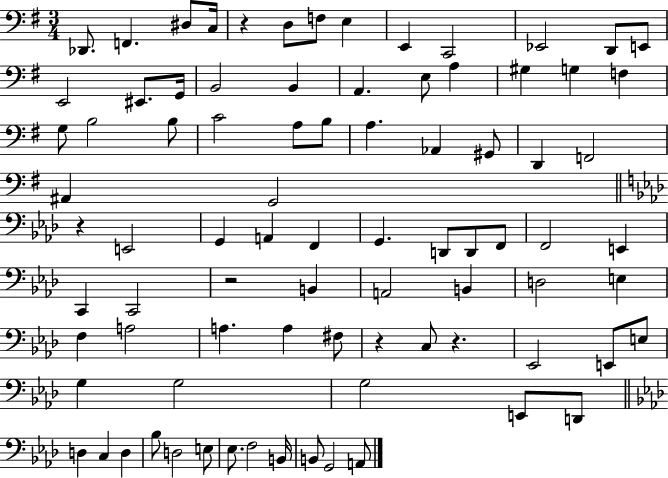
{
  \clef bass
  \numericTimeSignature
  \time 3/4
  \key g \major
  des,8. f,4. dis8 c16 | r4 d8 f8 e4 | e,4 c,2 | ees,2 d,8 e,8 | \break e,2 eis,8. g,16 | b,2 b,4 | a,4. e8 a4 | gis4 g4 f4 | \break g8 b2 b8 | c'2 a8 b8 | a4. aes,4 gis,8 | d,4 f,2 | \break ais,4 g,2 | \bar "||" \break \key f \minor r4 e,2 | g,4 a,4 f,4 | g,4. d,8 d,8 f,8 | f,2 e,4 | \break c,4 c,2 | r2 b,4 | a,2 b,4 | d2 e4 | \break f4 a2 | a4. a4 fis8 | r4 c8 r4. | ees,2 e,8 e8 | \break g4 g2 | g2 e,8 d,8 | \bar "||" \break \key f \minor d4 c4 d4 | bes8 d2 e8 | ees8. f2 b,16 | b,8 g,2 a,8 | \break \bar "|."
}